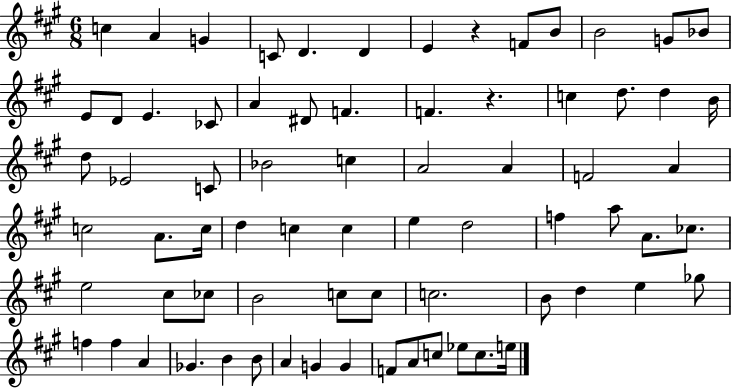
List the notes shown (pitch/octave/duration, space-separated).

C5/q A4/q G4/q C4/e D4/q. D4/q E4/q R/q F4/e B4/e B4/h G4/e Bb4/e E4/e D4/e E4/q. Cb4/e A4/q D#4/e F4/q. F4/q. R/q. C5/q D5/e. D5/q B4/s D5/e Eb4/h C4/e Bb4/h C5/q A4/h A4/q F4/h A4/q C5/h A4/e. C5/s D5/q C5/q C5/q E5/q D5/h F5/q A5/e A4/e. Cb5/e. E5/h C#5/e Cb5/e B4/h C5/e C5/e C5/h. B4/e D5/q E5/q Gb5/e F5/q F5/q A4/q Gb4/q. B4/q B4/e A4/q G4/q G4/q F4/e A4/e C5/e Eb5/e C5/e. E5/s